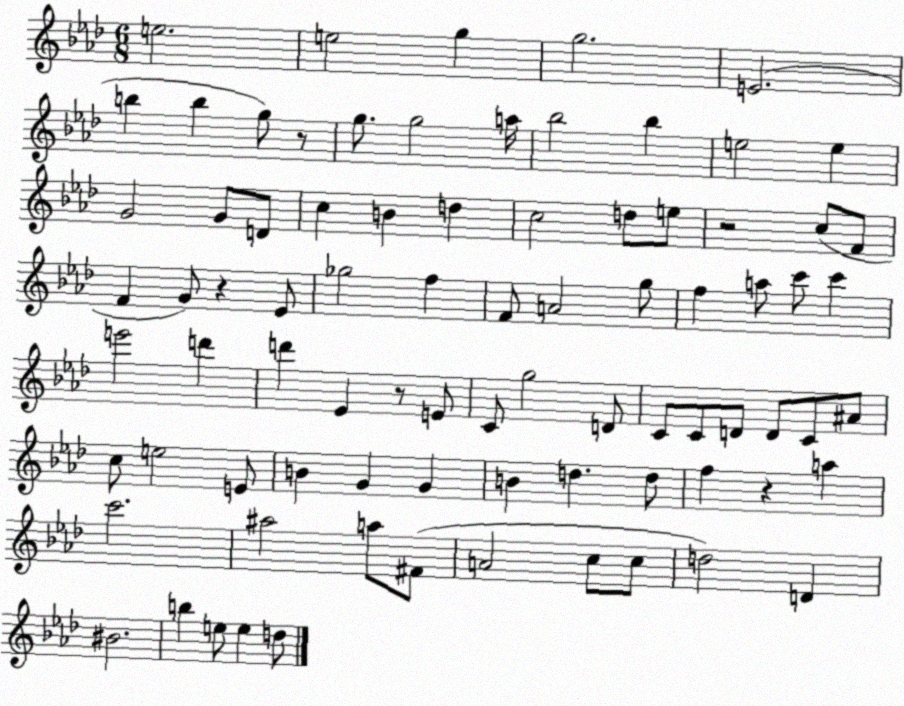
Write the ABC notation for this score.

X:1
T:
M:6/8
L:1/8
K:Ab
=e6 | =e4 g2 | g6 | (=E6 |
=b2 =b2 g) z | g3/2 g4 =a/2 | b4 b2 | =e4 =e2 |
G4 G =D | c2 =B2 =d2 | c4 =d =e | z4 (c F |
F2 G) z2 E | _g4 f2 | F =A4 g | f2 =a c' c'2 |
=e'4 =d'2 | =d'2 E2 z =E | C g4 =D | C C =D =D C ^A |
c =e4 =E | =B2 G2 G2 | =B2 =d3 =d | f2 z2 =a2 |
c'6 | ^a4 =a (^F | =A4 c c | =d4) =D2 |
^B6 | =b2 =e =e2 =d |]